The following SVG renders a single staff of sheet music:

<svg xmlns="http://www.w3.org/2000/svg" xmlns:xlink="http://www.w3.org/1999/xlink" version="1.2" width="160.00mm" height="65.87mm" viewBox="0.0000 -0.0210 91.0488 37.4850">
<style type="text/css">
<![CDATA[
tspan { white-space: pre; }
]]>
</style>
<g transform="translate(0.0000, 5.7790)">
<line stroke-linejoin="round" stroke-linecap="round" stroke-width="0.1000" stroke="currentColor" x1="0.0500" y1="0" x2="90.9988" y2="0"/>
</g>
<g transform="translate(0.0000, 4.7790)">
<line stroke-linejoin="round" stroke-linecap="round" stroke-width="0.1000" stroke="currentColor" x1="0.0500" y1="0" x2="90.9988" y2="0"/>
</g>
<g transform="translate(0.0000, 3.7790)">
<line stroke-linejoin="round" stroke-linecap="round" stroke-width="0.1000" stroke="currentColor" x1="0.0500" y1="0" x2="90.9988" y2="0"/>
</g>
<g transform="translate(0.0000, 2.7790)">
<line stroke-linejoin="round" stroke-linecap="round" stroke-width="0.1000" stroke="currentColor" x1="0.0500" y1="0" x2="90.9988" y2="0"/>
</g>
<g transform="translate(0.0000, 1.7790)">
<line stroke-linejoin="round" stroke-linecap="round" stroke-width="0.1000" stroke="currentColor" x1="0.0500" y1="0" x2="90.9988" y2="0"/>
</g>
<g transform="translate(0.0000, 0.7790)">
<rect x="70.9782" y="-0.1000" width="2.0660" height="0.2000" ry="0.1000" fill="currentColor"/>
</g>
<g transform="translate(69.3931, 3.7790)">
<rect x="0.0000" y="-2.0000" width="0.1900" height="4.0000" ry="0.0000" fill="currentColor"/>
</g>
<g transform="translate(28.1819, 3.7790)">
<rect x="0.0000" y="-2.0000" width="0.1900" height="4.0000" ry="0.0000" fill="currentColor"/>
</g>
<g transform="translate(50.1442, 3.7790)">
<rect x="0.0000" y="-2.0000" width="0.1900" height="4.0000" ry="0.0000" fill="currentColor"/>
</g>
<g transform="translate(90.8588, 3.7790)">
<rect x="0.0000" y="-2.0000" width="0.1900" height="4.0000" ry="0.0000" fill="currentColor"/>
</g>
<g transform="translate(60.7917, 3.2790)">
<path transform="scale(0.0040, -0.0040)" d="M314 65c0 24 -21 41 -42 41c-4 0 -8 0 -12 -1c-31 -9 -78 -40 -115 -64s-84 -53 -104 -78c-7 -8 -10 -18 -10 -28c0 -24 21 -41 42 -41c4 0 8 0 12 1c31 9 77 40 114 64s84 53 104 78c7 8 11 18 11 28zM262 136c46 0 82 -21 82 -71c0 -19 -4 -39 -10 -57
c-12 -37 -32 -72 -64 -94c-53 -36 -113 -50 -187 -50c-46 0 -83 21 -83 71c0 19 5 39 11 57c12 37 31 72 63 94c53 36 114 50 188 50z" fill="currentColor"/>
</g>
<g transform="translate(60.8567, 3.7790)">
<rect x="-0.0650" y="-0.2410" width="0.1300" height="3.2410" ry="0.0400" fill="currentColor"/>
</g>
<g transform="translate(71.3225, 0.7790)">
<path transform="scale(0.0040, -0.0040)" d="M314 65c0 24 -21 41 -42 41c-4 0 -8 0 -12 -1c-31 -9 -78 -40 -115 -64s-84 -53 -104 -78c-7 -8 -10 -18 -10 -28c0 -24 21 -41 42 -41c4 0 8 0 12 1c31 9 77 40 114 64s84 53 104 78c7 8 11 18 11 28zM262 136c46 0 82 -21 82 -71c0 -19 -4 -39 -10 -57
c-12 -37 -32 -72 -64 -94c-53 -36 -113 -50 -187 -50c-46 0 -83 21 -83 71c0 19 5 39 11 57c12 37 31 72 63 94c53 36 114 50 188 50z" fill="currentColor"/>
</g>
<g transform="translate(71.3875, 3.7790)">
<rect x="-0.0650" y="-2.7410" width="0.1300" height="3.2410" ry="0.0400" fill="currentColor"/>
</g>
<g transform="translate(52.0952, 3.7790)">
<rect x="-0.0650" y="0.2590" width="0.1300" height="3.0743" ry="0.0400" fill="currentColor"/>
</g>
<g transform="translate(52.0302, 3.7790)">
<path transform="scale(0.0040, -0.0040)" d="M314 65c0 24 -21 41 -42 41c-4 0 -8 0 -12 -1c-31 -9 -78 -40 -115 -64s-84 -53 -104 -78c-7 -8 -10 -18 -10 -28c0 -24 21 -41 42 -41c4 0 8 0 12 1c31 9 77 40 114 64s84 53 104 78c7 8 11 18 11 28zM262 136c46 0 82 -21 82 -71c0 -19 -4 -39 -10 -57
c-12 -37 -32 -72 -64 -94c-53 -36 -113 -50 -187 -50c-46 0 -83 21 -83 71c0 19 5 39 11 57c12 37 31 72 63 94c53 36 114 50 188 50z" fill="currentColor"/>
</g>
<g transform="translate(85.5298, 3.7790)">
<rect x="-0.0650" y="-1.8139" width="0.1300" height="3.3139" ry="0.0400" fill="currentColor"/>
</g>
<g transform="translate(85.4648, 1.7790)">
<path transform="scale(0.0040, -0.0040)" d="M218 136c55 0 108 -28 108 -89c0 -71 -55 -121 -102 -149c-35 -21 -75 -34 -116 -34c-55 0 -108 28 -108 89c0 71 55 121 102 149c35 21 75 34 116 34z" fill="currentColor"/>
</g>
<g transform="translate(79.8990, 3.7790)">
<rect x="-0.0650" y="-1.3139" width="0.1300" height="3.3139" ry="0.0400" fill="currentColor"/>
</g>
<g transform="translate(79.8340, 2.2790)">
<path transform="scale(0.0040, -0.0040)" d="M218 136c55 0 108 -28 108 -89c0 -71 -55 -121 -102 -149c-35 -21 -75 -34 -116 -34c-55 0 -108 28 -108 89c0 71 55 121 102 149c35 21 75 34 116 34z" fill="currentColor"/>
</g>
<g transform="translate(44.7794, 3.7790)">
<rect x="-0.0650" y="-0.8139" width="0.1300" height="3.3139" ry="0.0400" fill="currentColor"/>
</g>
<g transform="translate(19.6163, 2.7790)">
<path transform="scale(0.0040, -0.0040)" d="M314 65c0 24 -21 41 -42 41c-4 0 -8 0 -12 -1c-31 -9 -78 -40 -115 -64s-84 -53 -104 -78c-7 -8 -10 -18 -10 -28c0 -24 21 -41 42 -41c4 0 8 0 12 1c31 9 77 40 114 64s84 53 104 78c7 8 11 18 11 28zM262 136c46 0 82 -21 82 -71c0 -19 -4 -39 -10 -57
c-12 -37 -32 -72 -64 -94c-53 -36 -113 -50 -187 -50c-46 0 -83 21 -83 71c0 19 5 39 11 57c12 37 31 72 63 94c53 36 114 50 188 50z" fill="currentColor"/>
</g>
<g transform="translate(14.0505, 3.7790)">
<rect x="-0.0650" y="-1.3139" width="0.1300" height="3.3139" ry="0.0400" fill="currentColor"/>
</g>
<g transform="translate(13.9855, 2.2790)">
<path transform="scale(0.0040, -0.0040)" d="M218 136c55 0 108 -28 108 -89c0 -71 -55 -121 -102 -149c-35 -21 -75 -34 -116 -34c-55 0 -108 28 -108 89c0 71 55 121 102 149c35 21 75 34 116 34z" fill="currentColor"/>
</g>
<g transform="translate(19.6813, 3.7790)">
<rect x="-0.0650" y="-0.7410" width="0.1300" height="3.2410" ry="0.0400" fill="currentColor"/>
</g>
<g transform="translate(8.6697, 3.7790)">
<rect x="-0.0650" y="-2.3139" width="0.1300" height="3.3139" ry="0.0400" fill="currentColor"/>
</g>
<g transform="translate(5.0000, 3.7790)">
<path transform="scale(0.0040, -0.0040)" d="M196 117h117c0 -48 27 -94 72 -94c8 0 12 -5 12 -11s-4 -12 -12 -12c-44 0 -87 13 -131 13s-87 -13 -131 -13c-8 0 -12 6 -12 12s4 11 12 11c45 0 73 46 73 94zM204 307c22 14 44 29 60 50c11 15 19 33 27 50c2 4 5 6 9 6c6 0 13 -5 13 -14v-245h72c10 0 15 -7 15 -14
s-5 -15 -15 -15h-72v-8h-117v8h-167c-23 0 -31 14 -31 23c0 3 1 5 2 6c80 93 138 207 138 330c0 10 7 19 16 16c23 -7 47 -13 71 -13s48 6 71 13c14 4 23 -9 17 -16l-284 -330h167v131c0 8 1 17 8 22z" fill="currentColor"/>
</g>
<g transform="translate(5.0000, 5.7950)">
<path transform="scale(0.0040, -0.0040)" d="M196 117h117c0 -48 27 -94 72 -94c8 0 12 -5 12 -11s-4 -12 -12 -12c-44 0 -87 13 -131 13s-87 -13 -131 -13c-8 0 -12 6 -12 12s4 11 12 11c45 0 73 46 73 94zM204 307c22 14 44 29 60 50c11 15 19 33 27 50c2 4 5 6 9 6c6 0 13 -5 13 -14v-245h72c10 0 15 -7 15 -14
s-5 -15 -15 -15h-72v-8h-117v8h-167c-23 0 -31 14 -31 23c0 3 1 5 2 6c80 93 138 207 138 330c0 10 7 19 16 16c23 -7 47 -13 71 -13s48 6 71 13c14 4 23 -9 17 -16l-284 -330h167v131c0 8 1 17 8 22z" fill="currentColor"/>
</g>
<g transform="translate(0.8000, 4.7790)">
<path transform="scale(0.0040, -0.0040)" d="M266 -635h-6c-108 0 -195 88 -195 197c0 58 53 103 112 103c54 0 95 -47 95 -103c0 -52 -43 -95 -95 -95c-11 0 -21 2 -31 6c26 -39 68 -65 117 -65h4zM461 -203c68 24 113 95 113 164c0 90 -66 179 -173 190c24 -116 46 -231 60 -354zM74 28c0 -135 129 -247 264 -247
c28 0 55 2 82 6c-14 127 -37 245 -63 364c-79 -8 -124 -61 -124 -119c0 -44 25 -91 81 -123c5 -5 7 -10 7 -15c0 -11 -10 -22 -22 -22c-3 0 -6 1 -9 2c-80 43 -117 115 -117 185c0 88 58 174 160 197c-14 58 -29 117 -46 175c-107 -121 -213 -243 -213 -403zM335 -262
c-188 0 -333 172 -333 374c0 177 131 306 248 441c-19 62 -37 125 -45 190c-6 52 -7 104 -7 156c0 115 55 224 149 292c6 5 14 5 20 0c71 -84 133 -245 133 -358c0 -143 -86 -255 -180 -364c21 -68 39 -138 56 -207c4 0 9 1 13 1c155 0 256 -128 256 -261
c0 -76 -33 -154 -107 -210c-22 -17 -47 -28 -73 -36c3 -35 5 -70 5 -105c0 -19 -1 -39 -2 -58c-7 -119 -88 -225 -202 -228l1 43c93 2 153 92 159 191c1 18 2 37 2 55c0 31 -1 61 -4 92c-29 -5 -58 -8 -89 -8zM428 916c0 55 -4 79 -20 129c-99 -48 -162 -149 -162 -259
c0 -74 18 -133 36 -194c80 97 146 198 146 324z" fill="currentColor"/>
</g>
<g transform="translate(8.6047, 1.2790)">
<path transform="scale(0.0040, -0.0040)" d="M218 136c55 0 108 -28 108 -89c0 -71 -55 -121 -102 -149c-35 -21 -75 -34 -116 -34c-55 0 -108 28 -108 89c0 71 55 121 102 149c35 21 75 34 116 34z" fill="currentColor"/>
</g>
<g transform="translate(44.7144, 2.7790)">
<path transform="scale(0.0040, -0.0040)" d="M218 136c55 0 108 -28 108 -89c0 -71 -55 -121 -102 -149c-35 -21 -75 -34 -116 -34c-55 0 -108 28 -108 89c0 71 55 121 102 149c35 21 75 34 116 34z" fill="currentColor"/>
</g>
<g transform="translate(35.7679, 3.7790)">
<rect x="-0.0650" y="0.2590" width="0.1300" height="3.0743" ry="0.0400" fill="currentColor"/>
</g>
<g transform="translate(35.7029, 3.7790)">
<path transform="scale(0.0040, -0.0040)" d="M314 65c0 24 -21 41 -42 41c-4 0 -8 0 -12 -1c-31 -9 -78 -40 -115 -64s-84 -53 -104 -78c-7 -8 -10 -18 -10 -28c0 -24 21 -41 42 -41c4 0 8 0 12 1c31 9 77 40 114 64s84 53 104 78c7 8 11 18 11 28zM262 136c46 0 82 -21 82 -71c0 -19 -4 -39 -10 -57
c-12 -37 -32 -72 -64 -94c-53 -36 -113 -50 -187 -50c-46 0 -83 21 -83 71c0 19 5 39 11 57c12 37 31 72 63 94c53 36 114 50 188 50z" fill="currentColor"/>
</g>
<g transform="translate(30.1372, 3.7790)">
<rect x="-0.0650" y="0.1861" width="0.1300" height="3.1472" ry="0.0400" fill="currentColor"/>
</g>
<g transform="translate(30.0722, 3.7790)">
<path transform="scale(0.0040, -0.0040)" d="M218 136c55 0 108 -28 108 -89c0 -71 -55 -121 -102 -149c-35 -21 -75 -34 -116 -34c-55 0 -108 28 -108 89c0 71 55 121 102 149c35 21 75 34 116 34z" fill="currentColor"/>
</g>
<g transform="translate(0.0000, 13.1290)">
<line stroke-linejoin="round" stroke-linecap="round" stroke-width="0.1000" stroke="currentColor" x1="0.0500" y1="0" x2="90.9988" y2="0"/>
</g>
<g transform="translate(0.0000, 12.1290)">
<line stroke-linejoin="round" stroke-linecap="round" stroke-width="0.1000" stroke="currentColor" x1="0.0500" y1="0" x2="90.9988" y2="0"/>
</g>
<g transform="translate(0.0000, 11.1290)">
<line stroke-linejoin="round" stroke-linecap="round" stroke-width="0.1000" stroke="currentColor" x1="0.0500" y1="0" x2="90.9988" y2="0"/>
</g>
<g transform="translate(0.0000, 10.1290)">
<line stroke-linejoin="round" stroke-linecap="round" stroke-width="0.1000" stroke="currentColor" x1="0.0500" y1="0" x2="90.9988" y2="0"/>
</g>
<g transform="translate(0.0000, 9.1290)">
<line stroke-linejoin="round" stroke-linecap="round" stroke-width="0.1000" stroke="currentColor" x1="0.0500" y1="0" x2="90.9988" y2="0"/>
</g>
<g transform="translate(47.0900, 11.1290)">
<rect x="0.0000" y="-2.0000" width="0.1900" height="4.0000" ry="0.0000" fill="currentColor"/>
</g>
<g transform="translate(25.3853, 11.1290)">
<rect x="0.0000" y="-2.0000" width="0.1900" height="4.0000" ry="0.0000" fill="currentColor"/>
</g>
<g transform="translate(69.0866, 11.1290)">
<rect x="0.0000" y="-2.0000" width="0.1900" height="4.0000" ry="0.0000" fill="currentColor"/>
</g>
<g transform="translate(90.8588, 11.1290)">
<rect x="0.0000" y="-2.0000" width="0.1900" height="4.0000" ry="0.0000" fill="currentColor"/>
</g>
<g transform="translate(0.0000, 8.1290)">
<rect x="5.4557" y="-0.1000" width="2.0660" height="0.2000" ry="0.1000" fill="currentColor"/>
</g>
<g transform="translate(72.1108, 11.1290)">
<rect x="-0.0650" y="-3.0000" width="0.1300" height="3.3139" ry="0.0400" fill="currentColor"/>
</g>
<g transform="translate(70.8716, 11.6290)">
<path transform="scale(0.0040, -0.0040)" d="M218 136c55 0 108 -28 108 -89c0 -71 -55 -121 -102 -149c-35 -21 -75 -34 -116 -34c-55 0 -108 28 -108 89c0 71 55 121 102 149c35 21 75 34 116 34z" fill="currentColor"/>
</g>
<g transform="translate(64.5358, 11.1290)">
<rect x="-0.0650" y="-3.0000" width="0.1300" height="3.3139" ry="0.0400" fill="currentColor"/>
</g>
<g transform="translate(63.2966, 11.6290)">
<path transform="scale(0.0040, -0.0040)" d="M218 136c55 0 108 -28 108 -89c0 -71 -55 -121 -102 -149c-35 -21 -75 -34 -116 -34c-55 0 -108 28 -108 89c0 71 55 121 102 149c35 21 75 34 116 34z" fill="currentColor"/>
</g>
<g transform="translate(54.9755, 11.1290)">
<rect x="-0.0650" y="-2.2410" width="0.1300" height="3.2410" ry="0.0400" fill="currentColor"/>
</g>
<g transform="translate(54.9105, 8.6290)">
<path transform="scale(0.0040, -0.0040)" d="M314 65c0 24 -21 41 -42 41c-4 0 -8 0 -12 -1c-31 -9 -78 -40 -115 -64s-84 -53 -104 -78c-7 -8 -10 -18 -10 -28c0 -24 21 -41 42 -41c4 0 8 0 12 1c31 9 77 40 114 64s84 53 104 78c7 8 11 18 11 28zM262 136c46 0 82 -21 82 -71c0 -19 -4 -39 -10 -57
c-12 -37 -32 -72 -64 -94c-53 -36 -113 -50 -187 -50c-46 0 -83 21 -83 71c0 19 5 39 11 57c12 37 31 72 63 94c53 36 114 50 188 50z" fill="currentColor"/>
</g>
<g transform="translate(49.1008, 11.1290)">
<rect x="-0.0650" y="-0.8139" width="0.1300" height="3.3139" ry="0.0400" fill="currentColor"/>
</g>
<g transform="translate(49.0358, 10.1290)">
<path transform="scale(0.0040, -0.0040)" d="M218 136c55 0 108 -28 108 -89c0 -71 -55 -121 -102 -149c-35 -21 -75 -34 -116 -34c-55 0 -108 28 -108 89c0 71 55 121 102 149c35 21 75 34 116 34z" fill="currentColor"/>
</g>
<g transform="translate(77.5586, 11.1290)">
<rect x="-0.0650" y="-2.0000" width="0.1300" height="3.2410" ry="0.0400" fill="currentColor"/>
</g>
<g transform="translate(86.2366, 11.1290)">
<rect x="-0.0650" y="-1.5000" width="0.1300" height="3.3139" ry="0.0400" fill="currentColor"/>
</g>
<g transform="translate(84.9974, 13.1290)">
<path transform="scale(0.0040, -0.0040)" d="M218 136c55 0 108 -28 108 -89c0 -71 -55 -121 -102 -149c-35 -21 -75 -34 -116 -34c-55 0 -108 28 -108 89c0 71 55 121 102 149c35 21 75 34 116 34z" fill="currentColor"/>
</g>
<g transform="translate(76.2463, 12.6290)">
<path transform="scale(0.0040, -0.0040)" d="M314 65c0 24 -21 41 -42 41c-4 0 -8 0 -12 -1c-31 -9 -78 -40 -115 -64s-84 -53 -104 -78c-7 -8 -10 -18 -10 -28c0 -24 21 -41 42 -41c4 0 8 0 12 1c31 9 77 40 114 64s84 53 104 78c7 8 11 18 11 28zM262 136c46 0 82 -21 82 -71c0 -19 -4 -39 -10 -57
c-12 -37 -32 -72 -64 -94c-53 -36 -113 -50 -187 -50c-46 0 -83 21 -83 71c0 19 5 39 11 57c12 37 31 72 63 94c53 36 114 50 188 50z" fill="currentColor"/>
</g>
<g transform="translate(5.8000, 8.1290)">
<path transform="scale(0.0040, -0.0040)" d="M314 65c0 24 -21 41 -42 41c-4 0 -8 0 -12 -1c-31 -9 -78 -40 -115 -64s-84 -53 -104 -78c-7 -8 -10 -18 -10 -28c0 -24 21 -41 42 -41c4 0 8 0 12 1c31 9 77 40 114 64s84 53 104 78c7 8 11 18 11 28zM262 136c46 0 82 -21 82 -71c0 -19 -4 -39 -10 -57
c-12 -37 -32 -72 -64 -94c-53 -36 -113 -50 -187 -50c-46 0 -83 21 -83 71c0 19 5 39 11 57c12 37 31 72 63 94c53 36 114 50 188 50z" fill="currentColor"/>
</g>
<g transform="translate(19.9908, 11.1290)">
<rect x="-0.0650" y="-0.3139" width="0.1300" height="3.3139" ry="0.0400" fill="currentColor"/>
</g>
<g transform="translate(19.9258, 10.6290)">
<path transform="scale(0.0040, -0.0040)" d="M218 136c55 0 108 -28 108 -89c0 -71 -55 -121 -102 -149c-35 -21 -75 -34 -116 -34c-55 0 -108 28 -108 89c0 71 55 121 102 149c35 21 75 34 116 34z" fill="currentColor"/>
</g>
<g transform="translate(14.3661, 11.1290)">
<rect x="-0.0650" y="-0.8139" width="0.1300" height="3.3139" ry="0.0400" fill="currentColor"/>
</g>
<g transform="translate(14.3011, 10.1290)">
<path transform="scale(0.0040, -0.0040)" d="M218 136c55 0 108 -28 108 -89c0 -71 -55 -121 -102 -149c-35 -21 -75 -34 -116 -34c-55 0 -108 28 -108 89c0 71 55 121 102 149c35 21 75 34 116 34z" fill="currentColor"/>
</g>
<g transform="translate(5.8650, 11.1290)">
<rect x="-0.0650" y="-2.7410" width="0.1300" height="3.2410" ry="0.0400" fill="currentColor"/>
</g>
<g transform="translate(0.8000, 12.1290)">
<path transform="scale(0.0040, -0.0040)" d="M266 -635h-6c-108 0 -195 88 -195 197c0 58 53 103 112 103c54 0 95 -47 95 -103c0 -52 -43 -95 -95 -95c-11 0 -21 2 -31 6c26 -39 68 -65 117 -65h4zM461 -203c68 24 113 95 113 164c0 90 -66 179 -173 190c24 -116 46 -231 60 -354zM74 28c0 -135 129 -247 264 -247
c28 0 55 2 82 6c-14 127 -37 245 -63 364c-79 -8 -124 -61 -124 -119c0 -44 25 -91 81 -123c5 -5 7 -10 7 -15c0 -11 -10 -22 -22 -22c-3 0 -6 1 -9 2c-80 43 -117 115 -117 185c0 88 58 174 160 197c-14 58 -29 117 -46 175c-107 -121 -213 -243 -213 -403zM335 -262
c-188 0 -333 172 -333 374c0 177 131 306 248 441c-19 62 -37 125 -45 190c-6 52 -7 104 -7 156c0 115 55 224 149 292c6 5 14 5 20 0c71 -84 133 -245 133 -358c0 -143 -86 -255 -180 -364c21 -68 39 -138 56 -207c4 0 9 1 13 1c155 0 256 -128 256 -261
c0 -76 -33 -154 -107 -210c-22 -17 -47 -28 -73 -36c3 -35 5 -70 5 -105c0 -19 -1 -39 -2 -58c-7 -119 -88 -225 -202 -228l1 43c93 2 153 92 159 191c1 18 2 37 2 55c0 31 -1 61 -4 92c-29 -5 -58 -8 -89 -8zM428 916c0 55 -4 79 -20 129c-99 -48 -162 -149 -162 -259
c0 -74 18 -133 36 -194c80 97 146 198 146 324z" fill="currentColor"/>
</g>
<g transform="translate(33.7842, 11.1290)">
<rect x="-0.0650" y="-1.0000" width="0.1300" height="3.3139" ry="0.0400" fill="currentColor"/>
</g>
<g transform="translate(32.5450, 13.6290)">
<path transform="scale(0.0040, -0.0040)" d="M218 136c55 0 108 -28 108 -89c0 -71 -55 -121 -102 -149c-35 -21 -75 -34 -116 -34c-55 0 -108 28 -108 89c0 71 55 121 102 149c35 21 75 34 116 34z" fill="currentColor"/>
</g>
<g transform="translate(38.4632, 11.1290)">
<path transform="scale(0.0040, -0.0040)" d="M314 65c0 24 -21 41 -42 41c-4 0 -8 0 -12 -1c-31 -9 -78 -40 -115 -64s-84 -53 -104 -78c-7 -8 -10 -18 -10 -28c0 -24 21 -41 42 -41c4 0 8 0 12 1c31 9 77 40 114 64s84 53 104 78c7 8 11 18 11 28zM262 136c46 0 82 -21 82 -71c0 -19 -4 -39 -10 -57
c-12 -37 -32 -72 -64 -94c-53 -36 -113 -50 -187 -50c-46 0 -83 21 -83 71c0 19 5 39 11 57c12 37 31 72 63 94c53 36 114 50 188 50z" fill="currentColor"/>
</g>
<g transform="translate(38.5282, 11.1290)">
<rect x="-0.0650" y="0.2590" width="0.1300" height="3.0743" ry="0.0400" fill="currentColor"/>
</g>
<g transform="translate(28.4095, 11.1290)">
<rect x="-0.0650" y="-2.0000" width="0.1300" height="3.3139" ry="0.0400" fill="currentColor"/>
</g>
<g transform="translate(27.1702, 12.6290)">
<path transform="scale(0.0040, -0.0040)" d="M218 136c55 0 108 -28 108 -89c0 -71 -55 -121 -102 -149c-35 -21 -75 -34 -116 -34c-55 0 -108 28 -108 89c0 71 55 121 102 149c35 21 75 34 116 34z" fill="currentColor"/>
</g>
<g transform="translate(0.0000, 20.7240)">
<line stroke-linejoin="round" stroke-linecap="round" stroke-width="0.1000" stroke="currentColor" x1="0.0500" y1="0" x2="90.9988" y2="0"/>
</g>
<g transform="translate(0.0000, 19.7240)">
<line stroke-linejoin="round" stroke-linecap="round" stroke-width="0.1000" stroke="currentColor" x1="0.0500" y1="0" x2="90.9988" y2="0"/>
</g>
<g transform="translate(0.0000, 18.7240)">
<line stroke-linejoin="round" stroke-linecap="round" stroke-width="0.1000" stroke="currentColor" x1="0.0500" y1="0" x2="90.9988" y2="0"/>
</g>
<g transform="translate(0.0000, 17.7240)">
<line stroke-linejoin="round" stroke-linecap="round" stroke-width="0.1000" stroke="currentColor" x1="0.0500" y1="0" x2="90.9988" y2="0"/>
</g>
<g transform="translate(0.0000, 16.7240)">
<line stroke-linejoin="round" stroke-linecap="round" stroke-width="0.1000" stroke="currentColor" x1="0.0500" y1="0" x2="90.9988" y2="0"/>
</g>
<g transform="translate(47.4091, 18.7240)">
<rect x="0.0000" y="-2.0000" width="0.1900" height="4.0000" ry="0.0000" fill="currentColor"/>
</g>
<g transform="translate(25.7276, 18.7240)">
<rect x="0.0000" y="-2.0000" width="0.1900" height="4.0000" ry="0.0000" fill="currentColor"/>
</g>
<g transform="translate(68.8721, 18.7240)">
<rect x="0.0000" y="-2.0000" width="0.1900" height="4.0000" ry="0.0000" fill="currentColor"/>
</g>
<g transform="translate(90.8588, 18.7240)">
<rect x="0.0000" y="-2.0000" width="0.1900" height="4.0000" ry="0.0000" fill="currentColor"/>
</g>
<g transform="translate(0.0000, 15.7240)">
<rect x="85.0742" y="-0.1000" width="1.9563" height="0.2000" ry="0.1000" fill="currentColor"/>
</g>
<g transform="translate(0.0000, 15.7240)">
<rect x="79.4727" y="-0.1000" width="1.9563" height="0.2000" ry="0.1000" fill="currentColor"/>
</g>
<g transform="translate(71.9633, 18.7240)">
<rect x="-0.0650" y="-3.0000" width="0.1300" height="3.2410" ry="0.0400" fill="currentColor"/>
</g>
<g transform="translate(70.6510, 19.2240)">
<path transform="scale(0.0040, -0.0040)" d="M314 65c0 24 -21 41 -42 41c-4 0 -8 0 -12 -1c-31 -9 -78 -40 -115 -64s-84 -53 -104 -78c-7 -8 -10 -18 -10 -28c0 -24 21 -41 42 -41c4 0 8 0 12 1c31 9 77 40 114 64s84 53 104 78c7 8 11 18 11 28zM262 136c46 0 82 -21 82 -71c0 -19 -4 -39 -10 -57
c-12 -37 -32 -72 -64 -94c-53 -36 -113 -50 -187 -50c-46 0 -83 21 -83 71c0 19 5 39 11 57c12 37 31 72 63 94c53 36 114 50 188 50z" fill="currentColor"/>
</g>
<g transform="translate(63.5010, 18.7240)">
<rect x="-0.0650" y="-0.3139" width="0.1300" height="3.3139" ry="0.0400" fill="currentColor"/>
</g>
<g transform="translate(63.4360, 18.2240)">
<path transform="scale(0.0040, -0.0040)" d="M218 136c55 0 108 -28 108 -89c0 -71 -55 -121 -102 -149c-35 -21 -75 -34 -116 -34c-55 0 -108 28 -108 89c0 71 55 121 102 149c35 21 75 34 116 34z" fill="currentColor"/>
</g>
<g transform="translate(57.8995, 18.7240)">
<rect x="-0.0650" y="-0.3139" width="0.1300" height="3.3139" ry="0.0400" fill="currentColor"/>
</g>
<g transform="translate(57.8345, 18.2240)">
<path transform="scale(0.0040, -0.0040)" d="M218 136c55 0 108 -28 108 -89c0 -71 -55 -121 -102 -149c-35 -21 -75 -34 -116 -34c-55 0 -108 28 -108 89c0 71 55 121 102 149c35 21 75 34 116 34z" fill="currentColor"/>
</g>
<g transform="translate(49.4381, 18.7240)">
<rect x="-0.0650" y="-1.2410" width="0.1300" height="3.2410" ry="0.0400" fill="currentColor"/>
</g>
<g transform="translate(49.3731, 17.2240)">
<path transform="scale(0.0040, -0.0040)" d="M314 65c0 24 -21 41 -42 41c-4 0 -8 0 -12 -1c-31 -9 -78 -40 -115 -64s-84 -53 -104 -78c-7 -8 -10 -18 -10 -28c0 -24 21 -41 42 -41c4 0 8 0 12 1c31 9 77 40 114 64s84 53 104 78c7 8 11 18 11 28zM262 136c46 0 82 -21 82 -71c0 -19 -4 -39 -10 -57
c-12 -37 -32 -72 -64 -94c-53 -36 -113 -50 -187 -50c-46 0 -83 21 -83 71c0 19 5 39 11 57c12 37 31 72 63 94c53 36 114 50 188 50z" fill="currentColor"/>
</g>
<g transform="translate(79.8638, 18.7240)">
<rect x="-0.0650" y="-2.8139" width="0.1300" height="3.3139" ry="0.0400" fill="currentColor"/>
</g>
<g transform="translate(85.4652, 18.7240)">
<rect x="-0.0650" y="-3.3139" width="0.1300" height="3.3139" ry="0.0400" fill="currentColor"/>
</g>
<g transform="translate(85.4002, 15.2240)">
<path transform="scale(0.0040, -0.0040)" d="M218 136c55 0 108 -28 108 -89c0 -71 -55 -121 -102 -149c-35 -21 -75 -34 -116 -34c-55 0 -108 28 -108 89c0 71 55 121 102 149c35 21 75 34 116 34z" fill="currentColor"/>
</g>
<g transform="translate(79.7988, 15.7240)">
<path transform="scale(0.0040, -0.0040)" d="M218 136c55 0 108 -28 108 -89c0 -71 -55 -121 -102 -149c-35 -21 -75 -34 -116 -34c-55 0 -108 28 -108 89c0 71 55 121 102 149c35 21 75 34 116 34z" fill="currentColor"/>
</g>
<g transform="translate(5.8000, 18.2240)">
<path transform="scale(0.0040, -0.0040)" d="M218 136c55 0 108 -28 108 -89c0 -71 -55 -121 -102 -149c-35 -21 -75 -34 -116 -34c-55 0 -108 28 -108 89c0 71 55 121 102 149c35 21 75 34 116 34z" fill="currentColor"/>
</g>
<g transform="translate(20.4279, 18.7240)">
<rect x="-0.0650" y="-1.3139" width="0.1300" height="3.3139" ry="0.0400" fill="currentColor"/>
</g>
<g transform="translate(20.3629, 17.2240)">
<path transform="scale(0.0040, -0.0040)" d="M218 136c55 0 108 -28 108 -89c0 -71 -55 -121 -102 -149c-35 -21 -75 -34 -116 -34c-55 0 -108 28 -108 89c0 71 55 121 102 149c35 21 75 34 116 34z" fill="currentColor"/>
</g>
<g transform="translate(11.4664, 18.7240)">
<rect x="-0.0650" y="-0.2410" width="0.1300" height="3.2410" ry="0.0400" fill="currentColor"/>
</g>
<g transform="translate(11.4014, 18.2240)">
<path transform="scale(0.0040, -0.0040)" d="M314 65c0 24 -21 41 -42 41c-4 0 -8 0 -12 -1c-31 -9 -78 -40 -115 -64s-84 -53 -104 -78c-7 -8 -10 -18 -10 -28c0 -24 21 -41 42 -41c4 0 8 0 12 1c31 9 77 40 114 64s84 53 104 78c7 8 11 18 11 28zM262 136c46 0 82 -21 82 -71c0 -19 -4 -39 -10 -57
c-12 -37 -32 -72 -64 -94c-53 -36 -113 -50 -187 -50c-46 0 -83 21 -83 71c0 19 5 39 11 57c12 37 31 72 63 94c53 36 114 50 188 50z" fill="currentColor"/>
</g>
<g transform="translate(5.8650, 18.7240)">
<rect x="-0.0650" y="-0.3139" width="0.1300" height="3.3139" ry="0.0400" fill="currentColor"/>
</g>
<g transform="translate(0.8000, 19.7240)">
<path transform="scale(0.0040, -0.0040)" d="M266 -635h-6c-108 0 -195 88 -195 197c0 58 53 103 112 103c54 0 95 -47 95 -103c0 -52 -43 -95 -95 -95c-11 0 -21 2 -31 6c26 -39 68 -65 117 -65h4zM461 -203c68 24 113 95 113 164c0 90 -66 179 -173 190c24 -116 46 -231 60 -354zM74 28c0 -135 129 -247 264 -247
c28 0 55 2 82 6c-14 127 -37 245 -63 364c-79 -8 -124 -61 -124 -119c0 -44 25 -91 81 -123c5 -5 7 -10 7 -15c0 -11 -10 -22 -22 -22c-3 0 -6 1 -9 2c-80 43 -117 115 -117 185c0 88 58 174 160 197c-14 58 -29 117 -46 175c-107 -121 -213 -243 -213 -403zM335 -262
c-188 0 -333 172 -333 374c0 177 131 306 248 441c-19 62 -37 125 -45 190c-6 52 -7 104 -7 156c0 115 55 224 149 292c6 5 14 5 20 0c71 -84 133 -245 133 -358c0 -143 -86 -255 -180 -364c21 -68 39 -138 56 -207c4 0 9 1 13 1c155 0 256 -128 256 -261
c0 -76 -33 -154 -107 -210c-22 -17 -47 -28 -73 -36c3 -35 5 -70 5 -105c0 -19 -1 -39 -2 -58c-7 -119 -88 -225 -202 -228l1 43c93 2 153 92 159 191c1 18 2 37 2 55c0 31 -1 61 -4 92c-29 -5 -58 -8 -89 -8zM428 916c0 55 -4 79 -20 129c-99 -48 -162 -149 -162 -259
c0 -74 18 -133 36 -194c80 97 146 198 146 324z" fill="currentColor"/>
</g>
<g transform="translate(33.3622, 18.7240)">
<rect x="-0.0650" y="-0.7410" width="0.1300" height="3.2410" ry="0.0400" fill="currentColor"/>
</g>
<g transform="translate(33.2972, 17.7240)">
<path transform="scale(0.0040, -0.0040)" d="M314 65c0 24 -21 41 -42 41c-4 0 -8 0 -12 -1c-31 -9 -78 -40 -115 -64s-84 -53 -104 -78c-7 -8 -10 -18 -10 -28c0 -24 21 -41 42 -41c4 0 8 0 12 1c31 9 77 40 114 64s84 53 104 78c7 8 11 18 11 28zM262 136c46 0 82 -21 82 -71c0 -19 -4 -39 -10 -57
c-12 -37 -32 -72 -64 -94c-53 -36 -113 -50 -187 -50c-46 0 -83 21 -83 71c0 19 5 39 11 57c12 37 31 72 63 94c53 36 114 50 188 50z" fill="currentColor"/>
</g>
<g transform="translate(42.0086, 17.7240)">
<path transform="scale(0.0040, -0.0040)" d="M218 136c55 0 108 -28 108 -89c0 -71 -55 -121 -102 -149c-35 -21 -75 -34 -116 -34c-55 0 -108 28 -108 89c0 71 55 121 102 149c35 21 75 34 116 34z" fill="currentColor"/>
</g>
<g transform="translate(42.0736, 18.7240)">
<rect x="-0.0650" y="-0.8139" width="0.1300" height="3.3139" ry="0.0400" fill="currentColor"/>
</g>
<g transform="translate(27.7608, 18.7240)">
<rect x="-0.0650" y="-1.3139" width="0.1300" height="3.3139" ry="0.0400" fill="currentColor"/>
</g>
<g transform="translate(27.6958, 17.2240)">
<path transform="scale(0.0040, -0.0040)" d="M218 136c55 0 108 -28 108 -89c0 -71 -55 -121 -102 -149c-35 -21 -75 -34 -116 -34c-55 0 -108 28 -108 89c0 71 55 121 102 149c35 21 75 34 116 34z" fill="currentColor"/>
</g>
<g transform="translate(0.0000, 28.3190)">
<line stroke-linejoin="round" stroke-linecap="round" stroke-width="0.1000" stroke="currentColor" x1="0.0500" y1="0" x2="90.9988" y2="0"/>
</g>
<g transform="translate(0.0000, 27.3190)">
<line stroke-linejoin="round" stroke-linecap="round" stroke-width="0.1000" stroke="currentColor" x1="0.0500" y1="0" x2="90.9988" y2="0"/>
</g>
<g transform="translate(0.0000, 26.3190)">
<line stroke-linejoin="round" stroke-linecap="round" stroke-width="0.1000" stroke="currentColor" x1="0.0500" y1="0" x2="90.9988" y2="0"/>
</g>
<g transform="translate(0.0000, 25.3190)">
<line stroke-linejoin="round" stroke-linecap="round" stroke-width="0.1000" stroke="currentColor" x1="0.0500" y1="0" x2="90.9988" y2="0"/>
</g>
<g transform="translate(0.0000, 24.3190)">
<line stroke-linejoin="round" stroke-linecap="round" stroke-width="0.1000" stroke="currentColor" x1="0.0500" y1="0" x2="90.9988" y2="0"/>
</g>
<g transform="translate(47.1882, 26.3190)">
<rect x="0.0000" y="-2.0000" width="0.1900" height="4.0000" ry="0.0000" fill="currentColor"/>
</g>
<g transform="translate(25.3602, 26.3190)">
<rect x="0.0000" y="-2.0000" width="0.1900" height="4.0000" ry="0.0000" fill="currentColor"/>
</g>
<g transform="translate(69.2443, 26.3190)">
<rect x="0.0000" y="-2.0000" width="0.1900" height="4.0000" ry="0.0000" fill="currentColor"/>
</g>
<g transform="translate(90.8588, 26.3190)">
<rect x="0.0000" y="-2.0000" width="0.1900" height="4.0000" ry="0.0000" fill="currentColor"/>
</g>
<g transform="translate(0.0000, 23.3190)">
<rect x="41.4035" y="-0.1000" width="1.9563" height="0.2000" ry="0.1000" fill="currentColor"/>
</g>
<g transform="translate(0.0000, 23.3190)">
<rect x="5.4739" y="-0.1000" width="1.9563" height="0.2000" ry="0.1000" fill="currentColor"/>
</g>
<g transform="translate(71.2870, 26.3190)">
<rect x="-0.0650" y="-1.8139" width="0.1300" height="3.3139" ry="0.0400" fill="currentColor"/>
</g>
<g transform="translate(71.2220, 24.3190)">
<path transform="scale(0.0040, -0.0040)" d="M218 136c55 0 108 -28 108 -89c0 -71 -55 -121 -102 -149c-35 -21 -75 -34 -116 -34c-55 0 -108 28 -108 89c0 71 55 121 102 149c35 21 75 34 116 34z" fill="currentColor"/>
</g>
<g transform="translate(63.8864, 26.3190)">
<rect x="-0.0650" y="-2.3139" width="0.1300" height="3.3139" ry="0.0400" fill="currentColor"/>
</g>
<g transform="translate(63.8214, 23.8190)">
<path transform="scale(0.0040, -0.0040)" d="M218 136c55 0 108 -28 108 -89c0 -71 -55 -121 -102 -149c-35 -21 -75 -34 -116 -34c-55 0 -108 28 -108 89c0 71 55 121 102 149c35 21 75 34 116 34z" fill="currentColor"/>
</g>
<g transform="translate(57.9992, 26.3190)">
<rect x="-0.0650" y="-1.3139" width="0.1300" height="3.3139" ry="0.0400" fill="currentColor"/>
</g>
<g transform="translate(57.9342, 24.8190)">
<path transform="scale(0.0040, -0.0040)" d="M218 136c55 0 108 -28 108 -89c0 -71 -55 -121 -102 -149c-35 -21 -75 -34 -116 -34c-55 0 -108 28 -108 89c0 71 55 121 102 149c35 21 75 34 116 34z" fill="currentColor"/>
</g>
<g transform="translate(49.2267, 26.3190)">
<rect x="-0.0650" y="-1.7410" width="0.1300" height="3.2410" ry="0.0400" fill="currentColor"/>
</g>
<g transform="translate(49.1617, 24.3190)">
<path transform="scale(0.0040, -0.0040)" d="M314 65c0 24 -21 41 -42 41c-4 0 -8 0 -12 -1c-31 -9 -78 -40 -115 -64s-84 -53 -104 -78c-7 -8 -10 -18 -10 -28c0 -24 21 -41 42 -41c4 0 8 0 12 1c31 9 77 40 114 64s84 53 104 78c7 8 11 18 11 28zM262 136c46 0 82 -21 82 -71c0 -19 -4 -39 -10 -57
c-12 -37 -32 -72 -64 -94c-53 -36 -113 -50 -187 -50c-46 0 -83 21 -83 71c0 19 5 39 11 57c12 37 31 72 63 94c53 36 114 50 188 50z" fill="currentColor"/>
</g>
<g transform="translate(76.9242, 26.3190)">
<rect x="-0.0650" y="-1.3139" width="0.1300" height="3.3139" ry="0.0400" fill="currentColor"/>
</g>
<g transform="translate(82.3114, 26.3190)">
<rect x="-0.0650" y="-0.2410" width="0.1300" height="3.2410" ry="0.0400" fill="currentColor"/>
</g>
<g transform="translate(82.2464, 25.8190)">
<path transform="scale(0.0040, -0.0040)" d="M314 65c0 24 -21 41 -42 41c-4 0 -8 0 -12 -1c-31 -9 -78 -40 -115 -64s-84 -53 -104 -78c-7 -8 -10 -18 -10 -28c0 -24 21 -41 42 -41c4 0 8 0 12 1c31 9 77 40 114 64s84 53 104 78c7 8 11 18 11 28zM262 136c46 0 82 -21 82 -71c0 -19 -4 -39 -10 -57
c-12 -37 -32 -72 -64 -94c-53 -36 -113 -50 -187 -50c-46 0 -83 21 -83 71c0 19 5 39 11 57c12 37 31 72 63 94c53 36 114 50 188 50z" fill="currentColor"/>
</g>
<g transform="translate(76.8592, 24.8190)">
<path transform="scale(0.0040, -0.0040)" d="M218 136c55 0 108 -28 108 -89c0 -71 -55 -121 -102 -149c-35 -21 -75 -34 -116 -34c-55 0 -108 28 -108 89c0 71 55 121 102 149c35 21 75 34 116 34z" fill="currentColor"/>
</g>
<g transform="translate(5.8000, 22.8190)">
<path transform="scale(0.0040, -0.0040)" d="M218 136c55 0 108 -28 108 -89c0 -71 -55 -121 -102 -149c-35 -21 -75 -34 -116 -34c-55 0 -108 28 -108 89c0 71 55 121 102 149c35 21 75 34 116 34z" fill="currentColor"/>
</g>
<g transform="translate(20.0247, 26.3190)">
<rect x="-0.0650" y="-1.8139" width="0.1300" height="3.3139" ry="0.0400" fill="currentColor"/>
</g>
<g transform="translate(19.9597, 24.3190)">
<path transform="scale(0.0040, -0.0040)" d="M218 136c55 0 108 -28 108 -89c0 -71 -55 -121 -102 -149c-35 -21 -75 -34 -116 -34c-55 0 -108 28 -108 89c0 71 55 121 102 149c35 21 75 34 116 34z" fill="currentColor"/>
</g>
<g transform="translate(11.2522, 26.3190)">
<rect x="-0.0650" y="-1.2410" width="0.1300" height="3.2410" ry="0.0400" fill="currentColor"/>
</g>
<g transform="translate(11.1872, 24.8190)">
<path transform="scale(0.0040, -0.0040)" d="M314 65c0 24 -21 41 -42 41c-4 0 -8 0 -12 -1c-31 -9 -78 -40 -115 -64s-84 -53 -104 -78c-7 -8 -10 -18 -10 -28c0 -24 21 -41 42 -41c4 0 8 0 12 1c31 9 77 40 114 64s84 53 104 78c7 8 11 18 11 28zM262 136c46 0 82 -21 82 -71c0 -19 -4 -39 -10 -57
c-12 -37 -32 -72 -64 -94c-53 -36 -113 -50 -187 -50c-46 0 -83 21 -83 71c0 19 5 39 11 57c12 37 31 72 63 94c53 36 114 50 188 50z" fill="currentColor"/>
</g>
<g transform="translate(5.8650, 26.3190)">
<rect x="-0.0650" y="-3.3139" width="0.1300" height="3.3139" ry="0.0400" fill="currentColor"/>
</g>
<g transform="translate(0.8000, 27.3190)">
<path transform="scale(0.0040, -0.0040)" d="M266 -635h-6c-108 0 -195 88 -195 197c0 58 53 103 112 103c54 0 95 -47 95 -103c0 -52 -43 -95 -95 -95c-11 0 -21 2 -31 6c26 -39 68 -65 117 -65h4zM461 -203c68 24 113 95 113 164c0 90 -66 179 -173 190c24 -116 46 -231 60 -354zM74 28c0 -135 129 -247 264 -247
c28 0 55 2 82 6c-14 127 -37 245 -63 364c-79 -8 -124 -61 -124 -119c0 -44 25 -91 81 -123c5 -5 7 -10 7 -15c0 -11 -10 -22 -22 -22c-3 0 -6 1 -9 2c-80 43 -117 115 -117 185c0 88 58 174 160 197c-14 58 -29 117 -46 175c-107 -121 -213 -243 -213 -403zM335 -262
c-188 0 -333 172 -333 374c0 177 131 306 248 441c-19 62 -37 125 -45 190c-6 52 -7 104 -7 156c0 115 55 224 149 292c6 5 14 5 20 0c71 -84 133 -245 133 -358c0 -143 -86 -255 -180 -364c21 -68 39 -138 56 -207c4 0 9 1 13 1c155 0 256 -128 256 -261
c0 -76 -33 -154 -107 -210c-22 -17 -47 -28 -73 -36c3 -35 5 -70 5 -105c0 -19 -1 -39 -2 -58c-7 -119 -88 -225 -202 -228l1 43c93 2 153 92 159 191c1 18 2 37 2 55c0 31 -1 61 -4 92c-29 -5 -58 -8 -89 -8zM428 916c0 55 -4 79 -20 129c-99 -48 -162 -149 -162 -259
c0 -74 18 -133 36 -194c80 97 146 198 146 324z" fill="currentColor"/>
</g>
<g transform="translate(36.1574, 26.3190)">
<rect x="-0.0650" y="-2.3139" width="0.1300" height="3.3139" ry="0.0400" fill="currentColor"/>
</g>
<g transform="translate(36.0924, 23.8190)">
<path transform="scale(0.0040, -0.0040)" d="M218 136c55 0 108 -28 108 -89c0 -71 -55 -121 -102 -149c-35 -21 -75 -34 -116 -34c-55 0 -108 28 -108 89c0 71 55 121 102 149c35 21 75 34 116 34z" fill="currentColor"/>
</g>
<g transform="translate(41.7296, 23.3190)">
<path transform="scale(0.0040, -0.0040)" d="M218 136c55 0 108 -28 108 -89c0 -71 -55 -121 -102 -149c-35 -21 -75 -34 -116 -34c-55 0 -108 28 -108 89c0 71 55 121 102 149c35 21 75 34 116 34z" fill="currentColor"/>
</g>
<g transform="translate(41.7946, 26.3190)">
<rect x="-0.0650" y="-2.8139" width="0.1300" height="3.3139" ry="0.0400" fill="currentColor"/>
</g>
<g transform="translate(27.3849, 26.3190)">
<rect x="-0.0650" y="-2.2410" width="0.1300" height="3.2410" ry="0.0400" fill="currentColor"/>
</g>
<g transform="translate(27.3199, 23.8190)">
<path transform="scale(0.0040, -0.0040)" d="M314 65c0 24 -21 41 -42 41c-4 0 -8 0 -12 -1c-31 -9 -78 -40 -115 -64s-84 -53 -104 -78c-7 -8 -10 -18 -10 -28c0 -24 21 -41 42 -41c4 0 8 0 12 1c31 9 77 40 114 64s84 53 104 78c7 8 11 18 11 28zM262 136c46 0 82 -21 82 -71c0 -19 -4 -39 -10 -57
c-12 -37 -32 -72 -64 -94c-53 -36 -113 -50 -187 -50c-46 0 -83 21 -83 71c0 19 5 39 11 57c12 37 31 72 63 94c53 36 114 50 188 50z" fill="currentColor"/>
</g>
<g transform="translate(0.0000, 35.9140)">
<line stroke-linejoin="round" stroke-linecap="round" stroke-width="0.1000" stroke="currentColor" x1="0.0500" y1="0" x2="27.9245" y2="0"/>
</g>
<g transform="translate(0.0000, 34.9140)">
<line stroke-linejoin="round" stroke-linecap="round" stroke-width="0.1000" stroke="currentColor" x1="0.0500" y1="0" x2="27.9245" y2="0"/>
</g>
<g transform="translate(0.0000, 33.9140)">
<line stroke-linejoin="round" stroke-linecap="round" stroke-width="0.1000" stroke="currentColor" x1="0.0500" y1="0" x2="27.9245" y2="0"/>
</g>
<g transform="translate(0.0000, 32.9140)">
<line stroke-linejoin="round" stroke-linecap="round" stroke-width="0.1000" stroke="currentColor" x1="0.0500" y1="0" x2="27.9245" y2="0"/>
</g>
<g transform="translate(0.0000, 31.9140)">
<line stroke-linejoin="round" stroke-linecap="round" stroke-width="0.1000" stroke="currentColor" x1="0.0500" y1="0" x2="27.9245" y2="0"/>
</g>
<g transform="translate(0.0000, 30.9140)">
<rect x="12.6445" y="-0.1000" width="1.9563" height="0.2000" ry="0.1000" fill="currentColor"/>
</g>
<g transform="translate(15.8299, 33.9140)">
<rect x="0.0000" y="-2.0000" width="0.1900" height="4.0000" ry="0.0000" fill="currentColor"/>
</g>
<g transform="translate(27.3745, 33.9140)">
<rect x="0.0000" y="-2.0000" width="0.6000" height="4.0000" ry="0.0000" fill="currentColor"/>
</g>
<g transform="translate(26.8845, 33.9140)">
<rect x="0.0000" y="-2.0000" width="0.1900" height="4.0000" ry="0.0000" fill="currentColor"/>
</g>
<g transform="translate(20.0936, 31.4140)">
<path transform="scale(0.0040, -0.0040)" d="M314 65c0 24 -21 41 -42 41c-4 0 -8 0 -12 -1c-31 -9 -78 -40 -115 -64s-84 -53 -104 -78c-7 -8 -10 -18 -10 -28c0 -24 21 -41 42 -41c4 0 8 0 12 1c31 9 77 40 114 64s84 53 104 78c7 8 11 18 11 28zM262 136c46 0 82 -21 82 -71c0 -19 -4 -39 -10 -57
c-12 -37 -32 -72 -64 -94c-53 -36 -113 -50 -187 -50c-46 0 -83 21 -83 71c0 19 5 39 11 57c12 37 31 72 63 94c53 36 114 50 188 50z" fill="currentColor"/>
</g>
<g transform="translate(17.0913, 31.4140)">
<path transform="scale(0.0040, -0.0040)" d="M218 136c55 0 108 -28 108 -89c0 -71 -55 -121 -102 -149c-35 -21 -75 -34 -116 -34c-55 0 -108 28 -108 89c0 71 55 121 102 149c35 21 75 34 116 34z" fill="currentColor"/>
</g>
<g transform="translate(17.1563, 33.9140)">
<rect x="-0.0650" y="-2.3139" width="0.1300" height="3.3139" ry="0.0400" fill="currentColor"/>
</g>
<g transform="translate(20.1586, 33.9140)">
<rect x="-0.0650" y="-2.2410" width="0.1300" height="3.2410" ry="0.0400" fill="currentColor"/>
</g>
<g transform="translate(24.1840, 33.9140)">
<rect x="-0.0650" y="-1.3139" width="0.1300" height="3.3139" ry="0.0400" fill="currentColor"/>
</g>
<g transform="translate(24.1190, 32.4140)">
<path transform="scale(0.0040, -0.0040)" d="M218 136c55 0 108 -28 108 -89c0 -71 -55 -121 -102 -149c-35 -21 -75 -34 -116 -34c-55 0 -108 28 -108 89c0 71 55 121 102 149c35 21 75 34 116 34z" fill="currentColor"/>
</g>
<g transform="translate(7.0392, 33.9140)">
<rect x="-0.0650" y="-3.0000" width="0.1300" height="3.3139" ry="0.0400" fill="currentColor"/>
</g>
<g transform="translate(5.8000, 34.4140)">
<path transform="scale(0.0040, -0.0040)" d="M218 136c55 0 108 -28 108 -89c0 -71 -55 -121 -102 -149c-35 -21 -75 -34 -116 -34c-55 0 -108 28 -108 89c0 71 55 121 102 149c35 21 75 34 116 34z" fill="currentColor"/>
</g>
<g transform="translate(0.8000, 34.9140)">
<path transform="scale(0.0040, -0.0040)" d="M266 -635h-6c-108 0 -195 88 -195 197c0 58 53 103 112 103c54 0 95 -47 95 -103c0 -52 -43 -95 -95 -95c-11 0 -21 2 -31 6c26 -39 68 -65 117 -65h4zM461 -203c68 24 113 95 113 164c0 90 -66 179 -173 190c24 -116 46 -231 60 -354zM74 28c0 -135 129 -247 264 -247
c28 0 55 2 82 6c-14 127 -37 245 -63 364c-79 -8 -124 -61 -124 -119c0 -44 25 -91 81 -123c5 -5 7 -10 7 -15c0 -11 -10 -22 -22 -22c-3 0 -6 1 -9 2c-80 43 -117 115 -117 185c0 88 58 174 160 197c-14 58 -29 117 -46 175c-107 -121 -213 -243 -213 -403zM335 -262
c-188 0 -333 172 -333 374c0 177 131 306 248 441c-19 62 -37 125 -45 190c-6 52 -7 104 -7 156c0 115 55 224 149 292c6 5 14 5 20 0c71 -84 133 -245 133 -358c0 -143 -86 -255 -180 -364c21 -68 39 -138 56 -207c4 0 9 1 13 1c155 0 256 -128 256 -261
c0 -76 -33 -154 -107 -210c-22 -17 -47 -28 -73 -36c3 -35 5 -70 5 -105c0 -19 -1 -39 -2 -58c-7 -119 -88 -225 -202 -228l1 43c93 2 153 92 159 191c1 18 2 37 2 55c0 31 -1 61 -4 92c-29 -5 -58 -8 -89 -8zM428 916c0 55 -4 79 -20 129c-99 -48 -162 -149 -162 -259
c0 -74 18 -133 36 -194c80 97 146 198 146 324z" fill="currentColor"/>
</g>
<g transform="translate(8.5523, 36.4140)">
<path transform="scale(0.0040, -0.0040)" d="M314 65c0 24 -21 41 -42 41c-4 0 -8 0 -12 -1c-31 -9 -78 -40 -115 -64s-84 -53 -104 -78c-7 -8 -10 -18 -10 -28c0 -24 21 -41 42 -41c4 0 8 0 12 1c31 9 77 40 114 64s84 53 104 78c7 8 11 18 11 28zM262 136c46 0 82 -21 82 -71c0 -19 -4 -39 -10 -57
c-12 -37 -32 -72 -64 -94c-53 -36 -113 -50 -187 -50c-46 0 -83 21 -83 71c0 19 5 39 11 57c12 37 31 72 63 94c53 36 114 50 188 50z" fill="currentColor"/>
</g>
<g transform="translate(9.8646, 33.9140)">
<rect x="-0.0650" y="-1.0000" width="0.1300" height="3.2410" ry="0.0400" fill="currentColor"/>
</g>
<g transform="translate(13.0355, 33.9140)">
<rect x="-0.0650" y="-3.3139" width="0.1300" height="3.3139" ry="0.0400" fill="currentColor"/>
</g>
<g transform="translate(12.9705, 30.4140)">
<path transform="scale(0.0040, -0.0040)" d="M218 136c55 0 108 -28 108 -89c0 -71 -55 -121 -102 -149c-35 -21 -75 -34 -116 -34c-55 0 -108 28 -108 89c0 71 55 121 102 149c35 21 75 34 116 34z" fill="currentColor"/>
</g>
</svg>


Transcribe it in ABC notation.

X:1
T:
M:4/4
L:1/8
K:C
g2 e2 d4 | B2 B4 d2 | B4 c4 | a4 e2 f2 |
a4 d2 c2 | F2 D2 B4 | d2 g4 A2 | A2 F4 E2 |
c2 c4 e2 | e2 d4 d2 | e4 c2 c2 | A4 a2 b2 |
b2 e4 f2 | g4 g2 a2 | f4 e2 g2 | f2 e2 c4 |
A2 D4 b2 | g2 g4 e2 |]